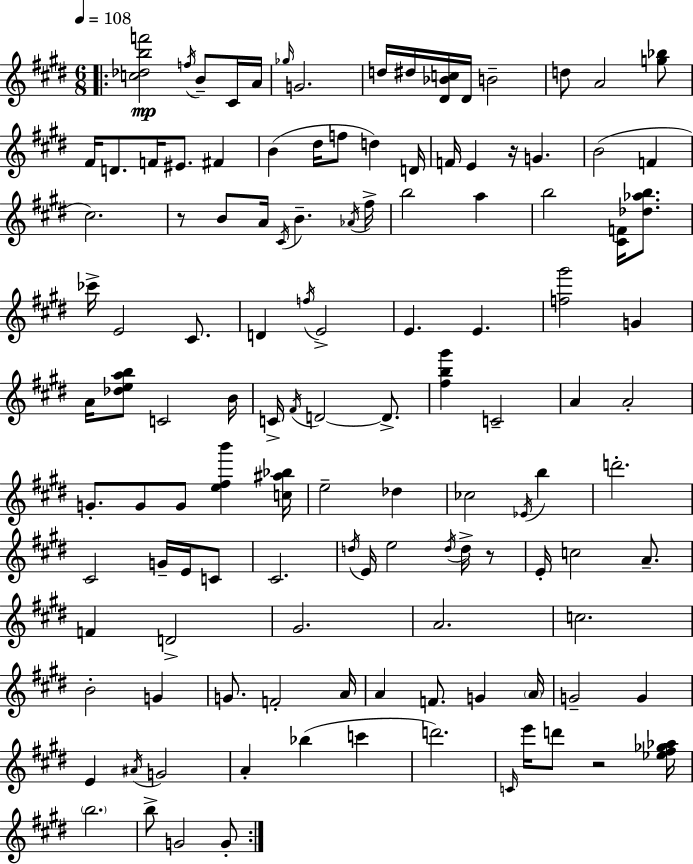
{
  \clef treble
  \numericTimeSignature
  \time 6/8
  \key e \major
  \tempo 4 = 108
  \repeat volta 2 { \bar ".|:" <c'' des'' b'' f'''>2\mp \acciaccatura { f''16 } b'8-- cis'16 a'16 | \grace { ges''16 } g'2. | d''16 dis''16 <dis' bes' c''>16 dis'16 b'2-- | d''8 a'2 <g'' bes''>8 | \break fis'16 d'8. f'16 eis'8. fis'4 | b'4( dis''16 f''8 d''4) d'16 | f'16 e'4 r16 g'4. | b'2( f'4 | \break cis''2.) | r8 b'8 a'16 \acciaccatura { cis'16 } b'4.-- \acciaccatura { aes'16 } fis''16-> | b''2 a''4 | b''2 <cis' f'>16 <des'' aes'' b''>8. | \break ces'''16-> e'2 cis'8. | d'4 \acciaccatura { f''16 } e'2-> | e'4. e'4. | <f'' gis'''>2 g'4 | \break a'16 <des'' e'' a'' b''>8 c'2 b'16 | c'16-> \acciaccatura { fis'16 } d'2~ d'8.-> | <fis'' b'' gis'''>4 c'2-- | a'4 a'2-. | \break g'8.-. g'8 g'8 <e'' fis'' b'''>4 <c'' ais'' bes''>16 | e''2-- des''4 | ces''2 \acciaccatura { ees'16 } b''4 | d'''2.-. | \break cis'2 g'16-- e'16 c'8 | cis'2. | \acciaccatura { d''16 } e'16 e''2 \acciaccatura { d''16 } d''16-> r8 | e'16-. c''2 a'8.-- | \break f'4 d'2-> | gis'2. | a'2. | c''2. | \break b'2-. g'4 | g'8. f'2-. a'16 | a'4 f'8. g'4 \parenthesize a'16 | g'2-- g'4 | \break e'4 \acciaccatura { ais'16 } g'2 | a'4-. bes''4( c'''4 | d'''2.) | \grace { c'16 } e'''16 d'''8 r2 <ees'' fis'' ges'' aes''>16 | \break \parenthesize b''2. | b''8-> g'2 g'8-. | }
}